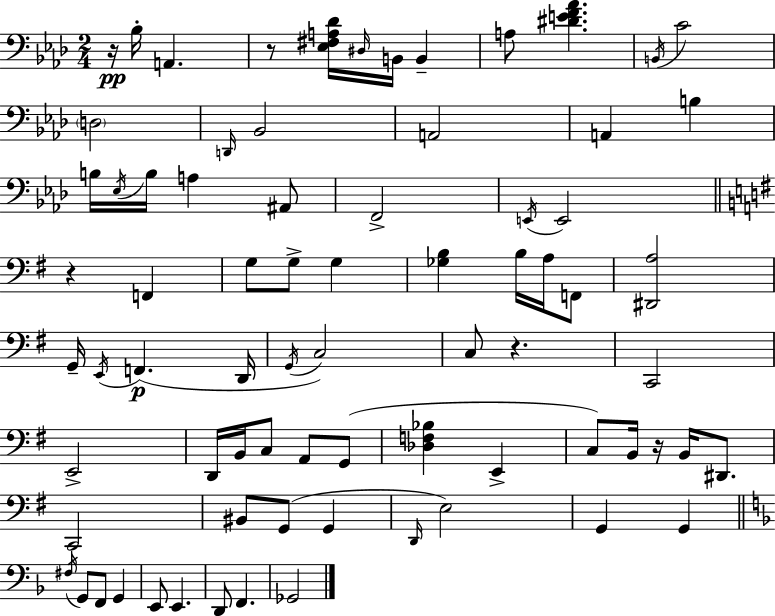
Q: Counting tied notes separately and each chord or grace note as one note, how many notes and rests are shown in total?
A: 75